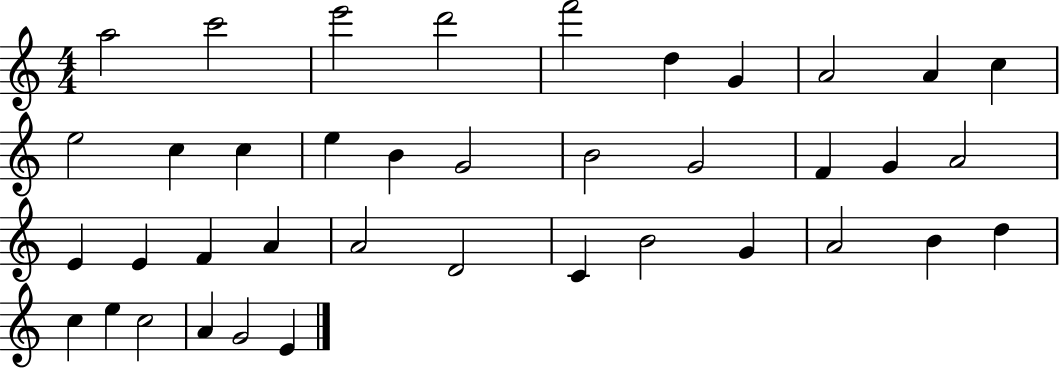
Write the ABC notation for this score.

X:1
T:
M:4/4
L:1/8
K:C
a4 c'4 | e'4 d'4 | f'4 d2 G2 | A4 A2 c2 |
e4 c2 c2 | e2 B2 G4 | B4 G4 | F2 G2 A4 |
E2 E2 F2 A2 | A4 D4 | C2 B4 G2 | A4 B2 d2 |
c2 e2 c4 | A2 G4 E2 |]